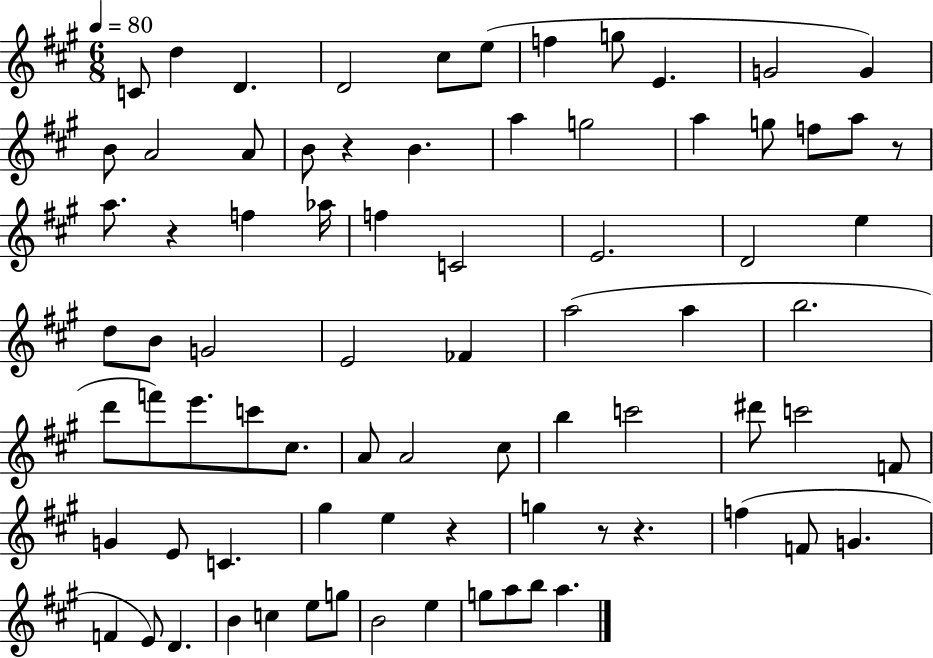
{
  \clef treble
  \numericTimeSignature
  \time 6/8
  \key a \major
  \tempo 4 = 80
  c'8 d''4 d'4. | d'2 cis''8 e''8( | f''4 g''8 e'4. | g'2 g'4) | \break b'8 a'2 a'8 | b'8 r4 b'4. | a''4 g''2 | a''4 g''8 f''8 a''8 r8 | \break a''8. r4 f''4 aes''16 | f''4 c'2 | e'2. | d'2 e''4 | \break d''8 b'8 g'2 | e'2 fes'4 | a''2( a''4 | b''2. | \break d'''8 f'''8) e'''8. c'''8 cis''8. | a'8 a'2 cis''8 | b''4 c'''2 | dis'''8 c'''2 f'8 | \break g'4 e'8 c'4. | gis''4 e''4 r4 | g''4 r8 r4. | f''4( f'8 g'4. | \break f'4 e'8) d'4. | b'4 c''4 e''8 g''8 | b'2 e''4 | g''8 a''8 b''8 a''4. | \break \bar "|."
}